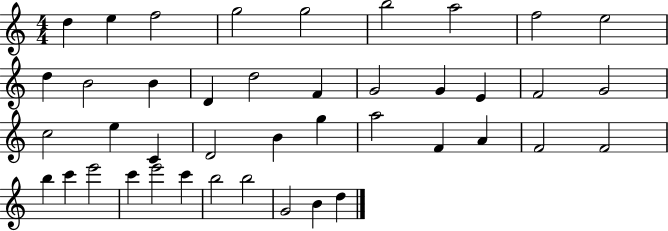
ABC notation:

X:1
T:
M:4/4
L:1/8
K:C
d2 e2 f4 | g4 g4 | b4 a4 | f4 e4 |
d2 B4 B2 | D2 d4 F2 | G4 G2 E2 | F4 G4 |
c4 e2 C2 | D4 B2 g2 | a4 F2 A2 | F4 F4 |
b2 c'2 e'4 | c'2 e'4 c'2 | b4 b4 | G4 B2 d2 |]